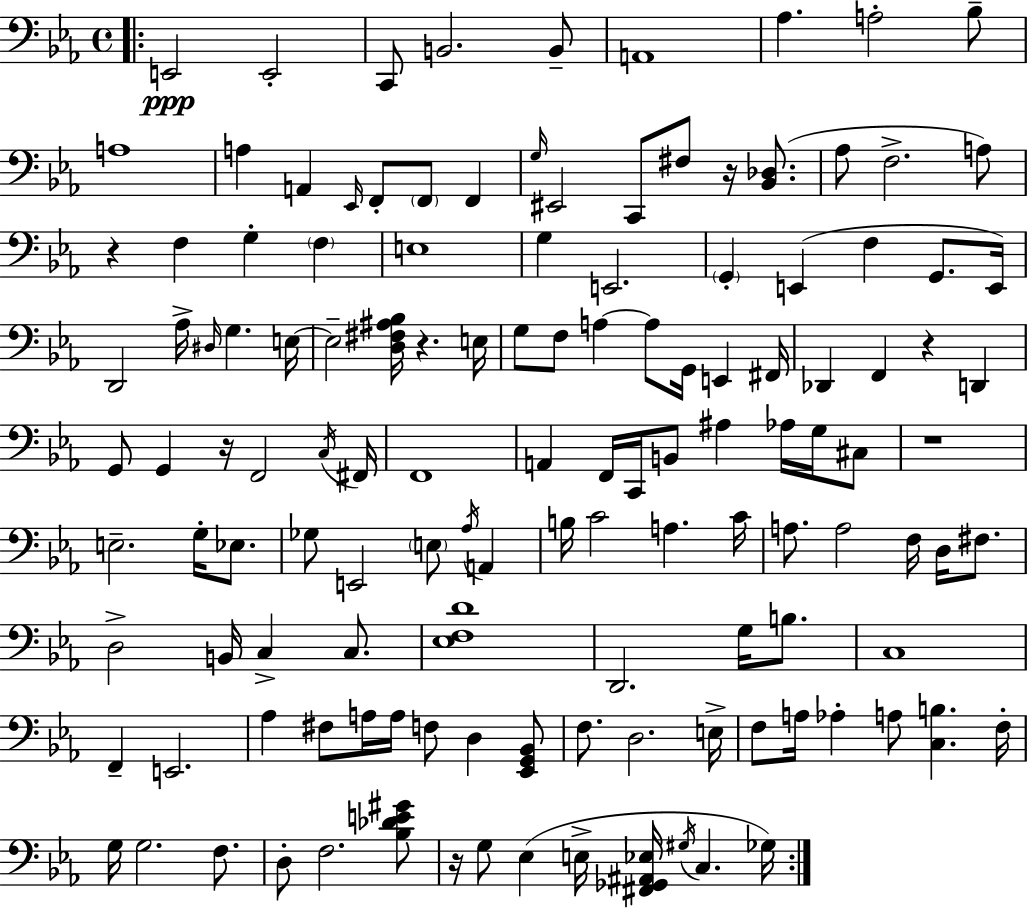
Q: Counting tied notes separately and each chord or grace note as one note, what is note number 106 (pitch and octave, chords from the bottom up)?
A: F3